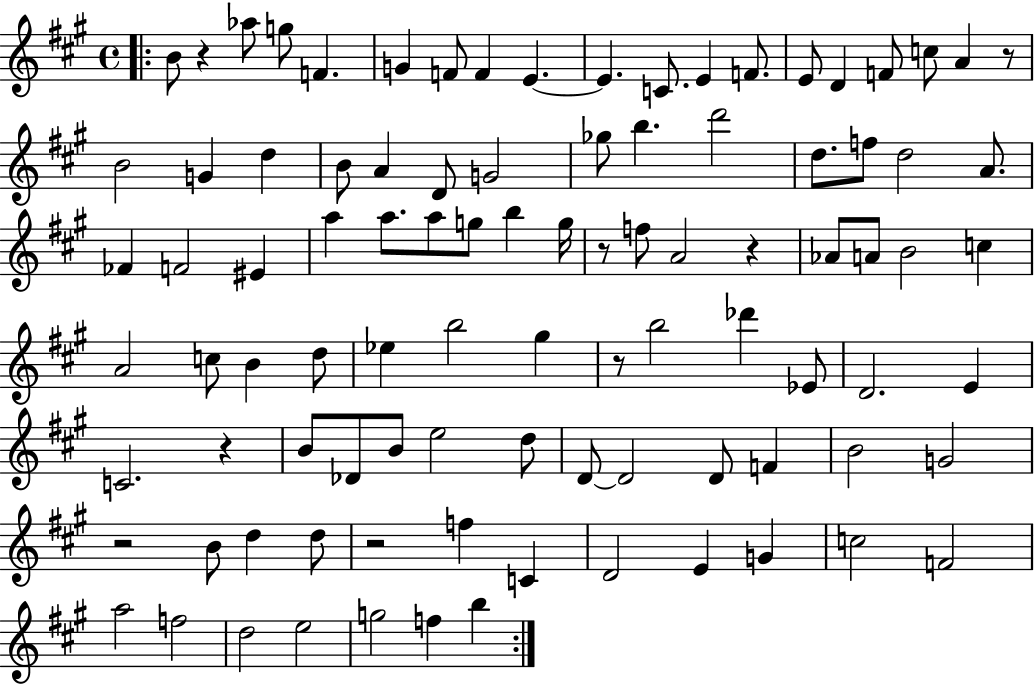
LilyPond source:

{
  \clef treble
  \time 4/4
  \defaultTimeSignature
  \key a \major
  \repeat volta 2 { \bar ".|:" b'8 r4 aes''8 g''8 f'4. | g'4 f'8 f'4 e'4.~ | e'4. c'8. e'4 f'8. | e'8 d'4 f'8 c''8 a'4 r8 | \break b'2 g'4 d''4 | b'8 a'4 d'8 g'2 | ges''8 b''4. d'''2 | d''8. f''8 d''2 a'8. | \break fes'4 f'2 eis'4 | a''4 a''8. a''8 g''8 b''4 g''16 | r8 f''8 a'2 r4 | aes'8 a'8 b'2 c''4 | \break a'2 c''8 b'4 d''8 | ees''4 b''2 gis''4 | r8 b''2 des'''4 ees'8 | d'2. e'4 | \break c'2. r4 | b'8 des'8 b'8 e''2 d''8 | d'8~ d'2 d'8 f'4 | b'2 g'2 | \break r2 b'8 d''4 d''8 | r2 f''4 c'4 | d'2 e'4 g'4 | c''2 f'2 | \break a''2 f''2 | d''2 e''2 | g''2 f''4 b''4 | }
}